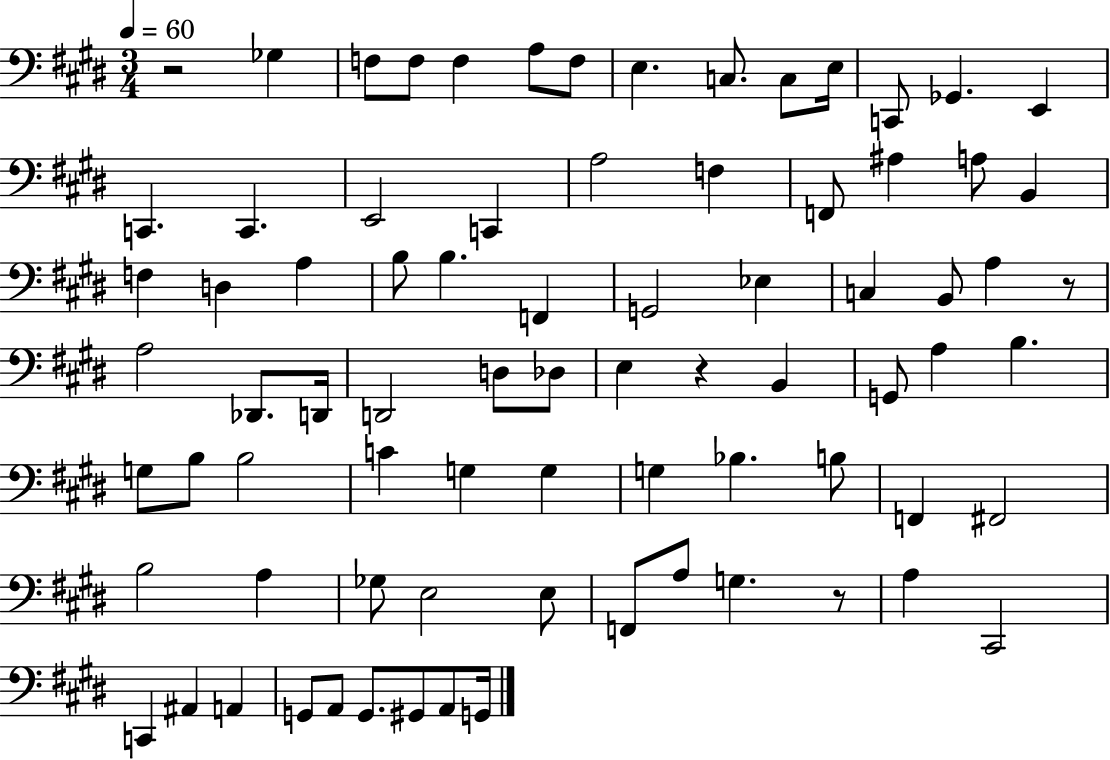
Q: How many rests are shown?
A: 4